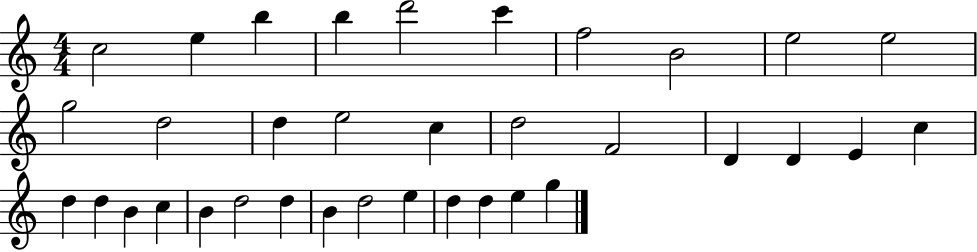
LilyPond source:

{
  \clef treble
  \numericTimeSignature
  \time 4/4
  \key c \major
  c''2 e''4 b''4 | b''4 d'''2 c'''4 | f''2 b'2 | e''2 e''2 | \break g''2 d''2 | d''4 e''2 c''4 | d''2 f'2 | d'4 d'4 e'4 c''4 | \break d''4 d''4 b'4 c''4 | b'4 d''2 d''4 | b'4 d''2 e''4 | d''4 d''4 e''4 g''4 | \break \bar "|."
}